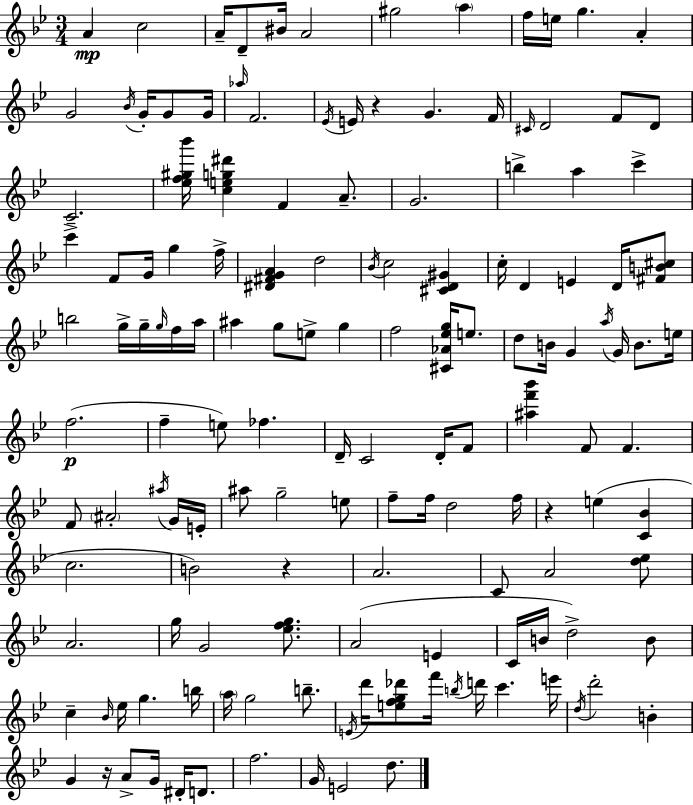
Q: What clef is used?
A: treble